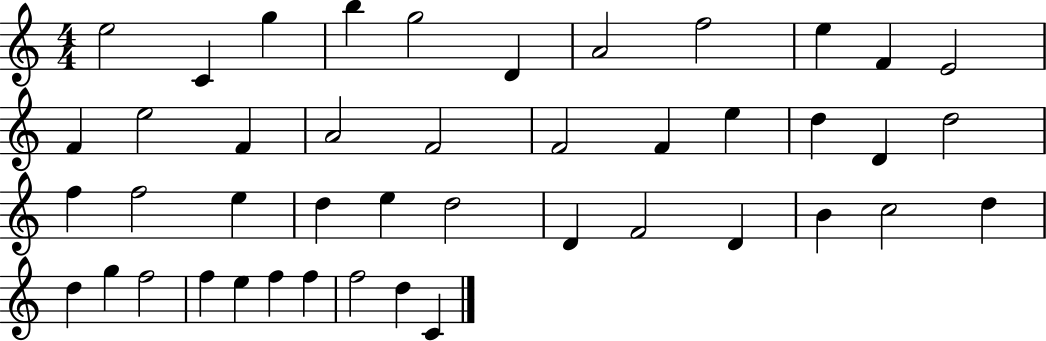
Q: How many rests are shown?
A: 0